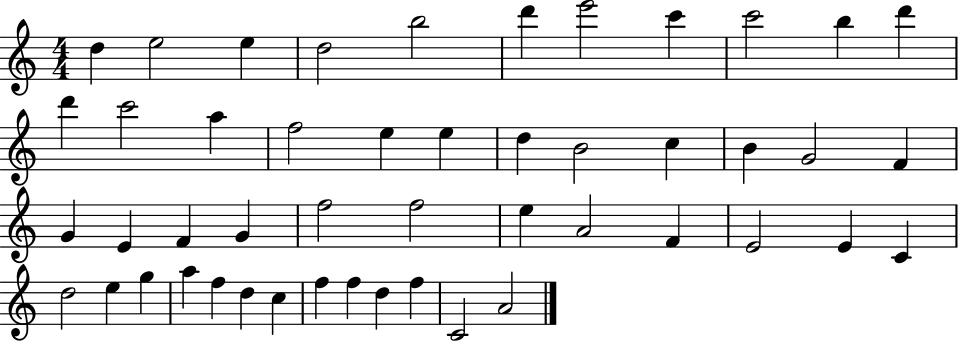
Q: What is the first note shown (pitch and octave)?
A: D5